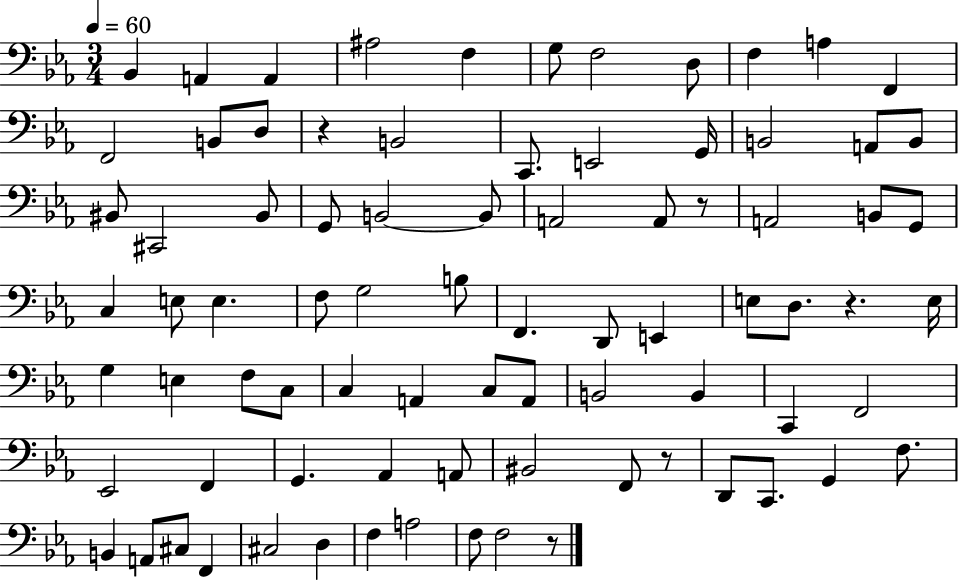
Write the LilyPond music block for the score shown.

{
  \clef bass
  \numericTimeSignature
  \time 3/4
  \key ees \major
  \tempo 4 = 60
  bes,4 a,4 a,4 | ais2 f4 | g8 f2 d8 | f4 a4 f,4 | \break f,2 b,8 d8 | r4 b,2 | c,8. e,2 g,16 | b,2 a,8 b,8 | \break bis,8 cis,2 bis,8 | g,8 b,2~ b,8 | a,2 a,8 r8 | a,2 b,8 g,8 | \break c4 e8 e4. | f8 g2 b8 | f,4. d,8 e,4 | e8 d8. r4. e16 | \break g4 e4 f8 c8 | c4 a,4 c8 a,8 | b,2 b,4 | c,4 f,2 | \break ees,2 f,4 | g,4. aes,4 a,8 | bis,2 f,8 r8 | d,8 c,8. g,4 f8. | \break b,4 a,8 cis8 f,4 | cis2 d4 | f4 a2 | f8 f2 r8 | \break \bar "|."
}